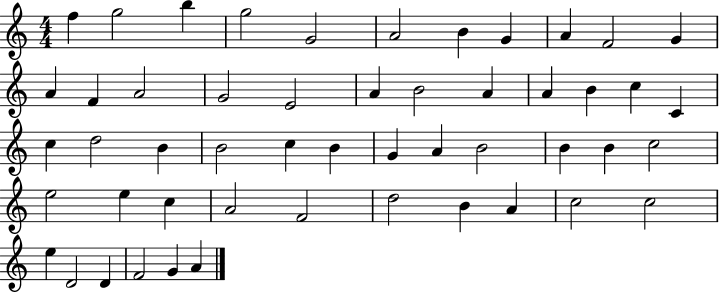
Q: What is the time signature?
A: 4/4